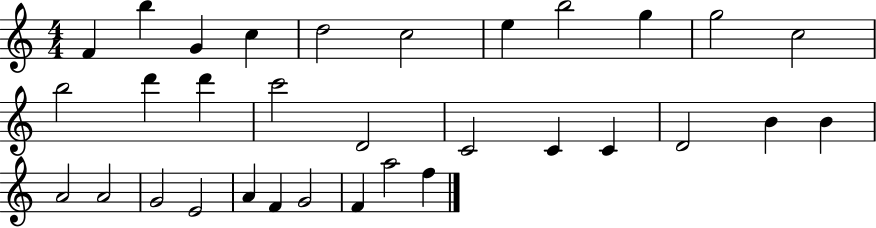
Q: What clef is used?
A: treble